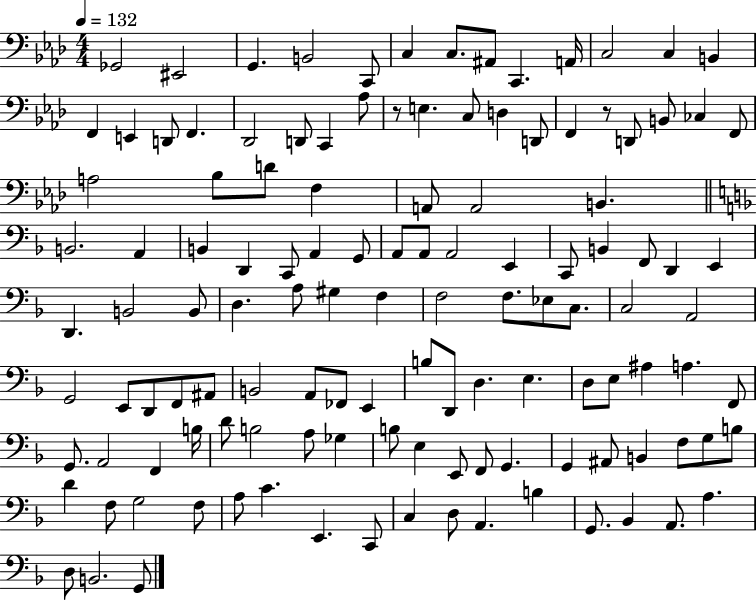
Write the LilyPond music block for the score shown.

{
  \clef bass
  \numericTimeSignature
  \time 4/4
  \key aes \major
  \tempo 4 = 132
  ges,2 eis,2 | g,4. b,2 c,8 | c4 c8. ais,8 c,4. a,16 | c2 c4 b,4 | \break f,4 e,4 d,8 f,4. | des,2 d,8 c,4 aes8 | r8 e4. c8 d4 d,8 | f,4 r8 d,8 b,8 ces4 f,8 | \break a2 bes8 d'8 f4 | a,8 a,2 b,4. | \bar "||" \break \key d \minor b,2. a,4 | b,4 d,4 c,8 a,4 g,8 | a,8 a,8 a,2 e,4 | c,8 b,4 f,8 d,4 e,4 | \break d,4. b,2 b,8 | d4. a8 gis4 f4 | f2 f8. ees8 c8. | c2 a,2 | \break g,2 e,8 d,8 f,8 ais,8 | b,2 a,8 fes,8 e,4 | b8 d,8 d4. e4. | d8 e8 ais4 a4. f,8 | \break g,8. a,2 f,4 b16 | d'8 b2 a8 ges4 | b8 e4 e,8 f,8 g,4. | g,4 ais,8 b,4 f8 g8 b8 | \break d'4 f8 g2 f8 | a8 c'4. e,4. c,8 | c4 d8 a,4. b4 | g,8. bes,4 a,8. a4. | \break d8 b,2. g,8 | \bar "|."
}